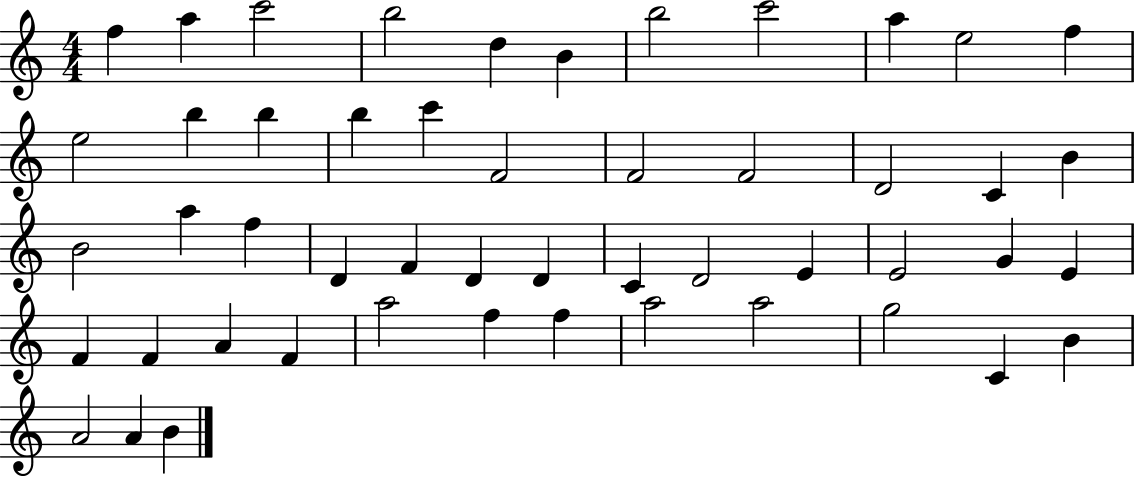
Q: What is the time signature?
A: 4/4